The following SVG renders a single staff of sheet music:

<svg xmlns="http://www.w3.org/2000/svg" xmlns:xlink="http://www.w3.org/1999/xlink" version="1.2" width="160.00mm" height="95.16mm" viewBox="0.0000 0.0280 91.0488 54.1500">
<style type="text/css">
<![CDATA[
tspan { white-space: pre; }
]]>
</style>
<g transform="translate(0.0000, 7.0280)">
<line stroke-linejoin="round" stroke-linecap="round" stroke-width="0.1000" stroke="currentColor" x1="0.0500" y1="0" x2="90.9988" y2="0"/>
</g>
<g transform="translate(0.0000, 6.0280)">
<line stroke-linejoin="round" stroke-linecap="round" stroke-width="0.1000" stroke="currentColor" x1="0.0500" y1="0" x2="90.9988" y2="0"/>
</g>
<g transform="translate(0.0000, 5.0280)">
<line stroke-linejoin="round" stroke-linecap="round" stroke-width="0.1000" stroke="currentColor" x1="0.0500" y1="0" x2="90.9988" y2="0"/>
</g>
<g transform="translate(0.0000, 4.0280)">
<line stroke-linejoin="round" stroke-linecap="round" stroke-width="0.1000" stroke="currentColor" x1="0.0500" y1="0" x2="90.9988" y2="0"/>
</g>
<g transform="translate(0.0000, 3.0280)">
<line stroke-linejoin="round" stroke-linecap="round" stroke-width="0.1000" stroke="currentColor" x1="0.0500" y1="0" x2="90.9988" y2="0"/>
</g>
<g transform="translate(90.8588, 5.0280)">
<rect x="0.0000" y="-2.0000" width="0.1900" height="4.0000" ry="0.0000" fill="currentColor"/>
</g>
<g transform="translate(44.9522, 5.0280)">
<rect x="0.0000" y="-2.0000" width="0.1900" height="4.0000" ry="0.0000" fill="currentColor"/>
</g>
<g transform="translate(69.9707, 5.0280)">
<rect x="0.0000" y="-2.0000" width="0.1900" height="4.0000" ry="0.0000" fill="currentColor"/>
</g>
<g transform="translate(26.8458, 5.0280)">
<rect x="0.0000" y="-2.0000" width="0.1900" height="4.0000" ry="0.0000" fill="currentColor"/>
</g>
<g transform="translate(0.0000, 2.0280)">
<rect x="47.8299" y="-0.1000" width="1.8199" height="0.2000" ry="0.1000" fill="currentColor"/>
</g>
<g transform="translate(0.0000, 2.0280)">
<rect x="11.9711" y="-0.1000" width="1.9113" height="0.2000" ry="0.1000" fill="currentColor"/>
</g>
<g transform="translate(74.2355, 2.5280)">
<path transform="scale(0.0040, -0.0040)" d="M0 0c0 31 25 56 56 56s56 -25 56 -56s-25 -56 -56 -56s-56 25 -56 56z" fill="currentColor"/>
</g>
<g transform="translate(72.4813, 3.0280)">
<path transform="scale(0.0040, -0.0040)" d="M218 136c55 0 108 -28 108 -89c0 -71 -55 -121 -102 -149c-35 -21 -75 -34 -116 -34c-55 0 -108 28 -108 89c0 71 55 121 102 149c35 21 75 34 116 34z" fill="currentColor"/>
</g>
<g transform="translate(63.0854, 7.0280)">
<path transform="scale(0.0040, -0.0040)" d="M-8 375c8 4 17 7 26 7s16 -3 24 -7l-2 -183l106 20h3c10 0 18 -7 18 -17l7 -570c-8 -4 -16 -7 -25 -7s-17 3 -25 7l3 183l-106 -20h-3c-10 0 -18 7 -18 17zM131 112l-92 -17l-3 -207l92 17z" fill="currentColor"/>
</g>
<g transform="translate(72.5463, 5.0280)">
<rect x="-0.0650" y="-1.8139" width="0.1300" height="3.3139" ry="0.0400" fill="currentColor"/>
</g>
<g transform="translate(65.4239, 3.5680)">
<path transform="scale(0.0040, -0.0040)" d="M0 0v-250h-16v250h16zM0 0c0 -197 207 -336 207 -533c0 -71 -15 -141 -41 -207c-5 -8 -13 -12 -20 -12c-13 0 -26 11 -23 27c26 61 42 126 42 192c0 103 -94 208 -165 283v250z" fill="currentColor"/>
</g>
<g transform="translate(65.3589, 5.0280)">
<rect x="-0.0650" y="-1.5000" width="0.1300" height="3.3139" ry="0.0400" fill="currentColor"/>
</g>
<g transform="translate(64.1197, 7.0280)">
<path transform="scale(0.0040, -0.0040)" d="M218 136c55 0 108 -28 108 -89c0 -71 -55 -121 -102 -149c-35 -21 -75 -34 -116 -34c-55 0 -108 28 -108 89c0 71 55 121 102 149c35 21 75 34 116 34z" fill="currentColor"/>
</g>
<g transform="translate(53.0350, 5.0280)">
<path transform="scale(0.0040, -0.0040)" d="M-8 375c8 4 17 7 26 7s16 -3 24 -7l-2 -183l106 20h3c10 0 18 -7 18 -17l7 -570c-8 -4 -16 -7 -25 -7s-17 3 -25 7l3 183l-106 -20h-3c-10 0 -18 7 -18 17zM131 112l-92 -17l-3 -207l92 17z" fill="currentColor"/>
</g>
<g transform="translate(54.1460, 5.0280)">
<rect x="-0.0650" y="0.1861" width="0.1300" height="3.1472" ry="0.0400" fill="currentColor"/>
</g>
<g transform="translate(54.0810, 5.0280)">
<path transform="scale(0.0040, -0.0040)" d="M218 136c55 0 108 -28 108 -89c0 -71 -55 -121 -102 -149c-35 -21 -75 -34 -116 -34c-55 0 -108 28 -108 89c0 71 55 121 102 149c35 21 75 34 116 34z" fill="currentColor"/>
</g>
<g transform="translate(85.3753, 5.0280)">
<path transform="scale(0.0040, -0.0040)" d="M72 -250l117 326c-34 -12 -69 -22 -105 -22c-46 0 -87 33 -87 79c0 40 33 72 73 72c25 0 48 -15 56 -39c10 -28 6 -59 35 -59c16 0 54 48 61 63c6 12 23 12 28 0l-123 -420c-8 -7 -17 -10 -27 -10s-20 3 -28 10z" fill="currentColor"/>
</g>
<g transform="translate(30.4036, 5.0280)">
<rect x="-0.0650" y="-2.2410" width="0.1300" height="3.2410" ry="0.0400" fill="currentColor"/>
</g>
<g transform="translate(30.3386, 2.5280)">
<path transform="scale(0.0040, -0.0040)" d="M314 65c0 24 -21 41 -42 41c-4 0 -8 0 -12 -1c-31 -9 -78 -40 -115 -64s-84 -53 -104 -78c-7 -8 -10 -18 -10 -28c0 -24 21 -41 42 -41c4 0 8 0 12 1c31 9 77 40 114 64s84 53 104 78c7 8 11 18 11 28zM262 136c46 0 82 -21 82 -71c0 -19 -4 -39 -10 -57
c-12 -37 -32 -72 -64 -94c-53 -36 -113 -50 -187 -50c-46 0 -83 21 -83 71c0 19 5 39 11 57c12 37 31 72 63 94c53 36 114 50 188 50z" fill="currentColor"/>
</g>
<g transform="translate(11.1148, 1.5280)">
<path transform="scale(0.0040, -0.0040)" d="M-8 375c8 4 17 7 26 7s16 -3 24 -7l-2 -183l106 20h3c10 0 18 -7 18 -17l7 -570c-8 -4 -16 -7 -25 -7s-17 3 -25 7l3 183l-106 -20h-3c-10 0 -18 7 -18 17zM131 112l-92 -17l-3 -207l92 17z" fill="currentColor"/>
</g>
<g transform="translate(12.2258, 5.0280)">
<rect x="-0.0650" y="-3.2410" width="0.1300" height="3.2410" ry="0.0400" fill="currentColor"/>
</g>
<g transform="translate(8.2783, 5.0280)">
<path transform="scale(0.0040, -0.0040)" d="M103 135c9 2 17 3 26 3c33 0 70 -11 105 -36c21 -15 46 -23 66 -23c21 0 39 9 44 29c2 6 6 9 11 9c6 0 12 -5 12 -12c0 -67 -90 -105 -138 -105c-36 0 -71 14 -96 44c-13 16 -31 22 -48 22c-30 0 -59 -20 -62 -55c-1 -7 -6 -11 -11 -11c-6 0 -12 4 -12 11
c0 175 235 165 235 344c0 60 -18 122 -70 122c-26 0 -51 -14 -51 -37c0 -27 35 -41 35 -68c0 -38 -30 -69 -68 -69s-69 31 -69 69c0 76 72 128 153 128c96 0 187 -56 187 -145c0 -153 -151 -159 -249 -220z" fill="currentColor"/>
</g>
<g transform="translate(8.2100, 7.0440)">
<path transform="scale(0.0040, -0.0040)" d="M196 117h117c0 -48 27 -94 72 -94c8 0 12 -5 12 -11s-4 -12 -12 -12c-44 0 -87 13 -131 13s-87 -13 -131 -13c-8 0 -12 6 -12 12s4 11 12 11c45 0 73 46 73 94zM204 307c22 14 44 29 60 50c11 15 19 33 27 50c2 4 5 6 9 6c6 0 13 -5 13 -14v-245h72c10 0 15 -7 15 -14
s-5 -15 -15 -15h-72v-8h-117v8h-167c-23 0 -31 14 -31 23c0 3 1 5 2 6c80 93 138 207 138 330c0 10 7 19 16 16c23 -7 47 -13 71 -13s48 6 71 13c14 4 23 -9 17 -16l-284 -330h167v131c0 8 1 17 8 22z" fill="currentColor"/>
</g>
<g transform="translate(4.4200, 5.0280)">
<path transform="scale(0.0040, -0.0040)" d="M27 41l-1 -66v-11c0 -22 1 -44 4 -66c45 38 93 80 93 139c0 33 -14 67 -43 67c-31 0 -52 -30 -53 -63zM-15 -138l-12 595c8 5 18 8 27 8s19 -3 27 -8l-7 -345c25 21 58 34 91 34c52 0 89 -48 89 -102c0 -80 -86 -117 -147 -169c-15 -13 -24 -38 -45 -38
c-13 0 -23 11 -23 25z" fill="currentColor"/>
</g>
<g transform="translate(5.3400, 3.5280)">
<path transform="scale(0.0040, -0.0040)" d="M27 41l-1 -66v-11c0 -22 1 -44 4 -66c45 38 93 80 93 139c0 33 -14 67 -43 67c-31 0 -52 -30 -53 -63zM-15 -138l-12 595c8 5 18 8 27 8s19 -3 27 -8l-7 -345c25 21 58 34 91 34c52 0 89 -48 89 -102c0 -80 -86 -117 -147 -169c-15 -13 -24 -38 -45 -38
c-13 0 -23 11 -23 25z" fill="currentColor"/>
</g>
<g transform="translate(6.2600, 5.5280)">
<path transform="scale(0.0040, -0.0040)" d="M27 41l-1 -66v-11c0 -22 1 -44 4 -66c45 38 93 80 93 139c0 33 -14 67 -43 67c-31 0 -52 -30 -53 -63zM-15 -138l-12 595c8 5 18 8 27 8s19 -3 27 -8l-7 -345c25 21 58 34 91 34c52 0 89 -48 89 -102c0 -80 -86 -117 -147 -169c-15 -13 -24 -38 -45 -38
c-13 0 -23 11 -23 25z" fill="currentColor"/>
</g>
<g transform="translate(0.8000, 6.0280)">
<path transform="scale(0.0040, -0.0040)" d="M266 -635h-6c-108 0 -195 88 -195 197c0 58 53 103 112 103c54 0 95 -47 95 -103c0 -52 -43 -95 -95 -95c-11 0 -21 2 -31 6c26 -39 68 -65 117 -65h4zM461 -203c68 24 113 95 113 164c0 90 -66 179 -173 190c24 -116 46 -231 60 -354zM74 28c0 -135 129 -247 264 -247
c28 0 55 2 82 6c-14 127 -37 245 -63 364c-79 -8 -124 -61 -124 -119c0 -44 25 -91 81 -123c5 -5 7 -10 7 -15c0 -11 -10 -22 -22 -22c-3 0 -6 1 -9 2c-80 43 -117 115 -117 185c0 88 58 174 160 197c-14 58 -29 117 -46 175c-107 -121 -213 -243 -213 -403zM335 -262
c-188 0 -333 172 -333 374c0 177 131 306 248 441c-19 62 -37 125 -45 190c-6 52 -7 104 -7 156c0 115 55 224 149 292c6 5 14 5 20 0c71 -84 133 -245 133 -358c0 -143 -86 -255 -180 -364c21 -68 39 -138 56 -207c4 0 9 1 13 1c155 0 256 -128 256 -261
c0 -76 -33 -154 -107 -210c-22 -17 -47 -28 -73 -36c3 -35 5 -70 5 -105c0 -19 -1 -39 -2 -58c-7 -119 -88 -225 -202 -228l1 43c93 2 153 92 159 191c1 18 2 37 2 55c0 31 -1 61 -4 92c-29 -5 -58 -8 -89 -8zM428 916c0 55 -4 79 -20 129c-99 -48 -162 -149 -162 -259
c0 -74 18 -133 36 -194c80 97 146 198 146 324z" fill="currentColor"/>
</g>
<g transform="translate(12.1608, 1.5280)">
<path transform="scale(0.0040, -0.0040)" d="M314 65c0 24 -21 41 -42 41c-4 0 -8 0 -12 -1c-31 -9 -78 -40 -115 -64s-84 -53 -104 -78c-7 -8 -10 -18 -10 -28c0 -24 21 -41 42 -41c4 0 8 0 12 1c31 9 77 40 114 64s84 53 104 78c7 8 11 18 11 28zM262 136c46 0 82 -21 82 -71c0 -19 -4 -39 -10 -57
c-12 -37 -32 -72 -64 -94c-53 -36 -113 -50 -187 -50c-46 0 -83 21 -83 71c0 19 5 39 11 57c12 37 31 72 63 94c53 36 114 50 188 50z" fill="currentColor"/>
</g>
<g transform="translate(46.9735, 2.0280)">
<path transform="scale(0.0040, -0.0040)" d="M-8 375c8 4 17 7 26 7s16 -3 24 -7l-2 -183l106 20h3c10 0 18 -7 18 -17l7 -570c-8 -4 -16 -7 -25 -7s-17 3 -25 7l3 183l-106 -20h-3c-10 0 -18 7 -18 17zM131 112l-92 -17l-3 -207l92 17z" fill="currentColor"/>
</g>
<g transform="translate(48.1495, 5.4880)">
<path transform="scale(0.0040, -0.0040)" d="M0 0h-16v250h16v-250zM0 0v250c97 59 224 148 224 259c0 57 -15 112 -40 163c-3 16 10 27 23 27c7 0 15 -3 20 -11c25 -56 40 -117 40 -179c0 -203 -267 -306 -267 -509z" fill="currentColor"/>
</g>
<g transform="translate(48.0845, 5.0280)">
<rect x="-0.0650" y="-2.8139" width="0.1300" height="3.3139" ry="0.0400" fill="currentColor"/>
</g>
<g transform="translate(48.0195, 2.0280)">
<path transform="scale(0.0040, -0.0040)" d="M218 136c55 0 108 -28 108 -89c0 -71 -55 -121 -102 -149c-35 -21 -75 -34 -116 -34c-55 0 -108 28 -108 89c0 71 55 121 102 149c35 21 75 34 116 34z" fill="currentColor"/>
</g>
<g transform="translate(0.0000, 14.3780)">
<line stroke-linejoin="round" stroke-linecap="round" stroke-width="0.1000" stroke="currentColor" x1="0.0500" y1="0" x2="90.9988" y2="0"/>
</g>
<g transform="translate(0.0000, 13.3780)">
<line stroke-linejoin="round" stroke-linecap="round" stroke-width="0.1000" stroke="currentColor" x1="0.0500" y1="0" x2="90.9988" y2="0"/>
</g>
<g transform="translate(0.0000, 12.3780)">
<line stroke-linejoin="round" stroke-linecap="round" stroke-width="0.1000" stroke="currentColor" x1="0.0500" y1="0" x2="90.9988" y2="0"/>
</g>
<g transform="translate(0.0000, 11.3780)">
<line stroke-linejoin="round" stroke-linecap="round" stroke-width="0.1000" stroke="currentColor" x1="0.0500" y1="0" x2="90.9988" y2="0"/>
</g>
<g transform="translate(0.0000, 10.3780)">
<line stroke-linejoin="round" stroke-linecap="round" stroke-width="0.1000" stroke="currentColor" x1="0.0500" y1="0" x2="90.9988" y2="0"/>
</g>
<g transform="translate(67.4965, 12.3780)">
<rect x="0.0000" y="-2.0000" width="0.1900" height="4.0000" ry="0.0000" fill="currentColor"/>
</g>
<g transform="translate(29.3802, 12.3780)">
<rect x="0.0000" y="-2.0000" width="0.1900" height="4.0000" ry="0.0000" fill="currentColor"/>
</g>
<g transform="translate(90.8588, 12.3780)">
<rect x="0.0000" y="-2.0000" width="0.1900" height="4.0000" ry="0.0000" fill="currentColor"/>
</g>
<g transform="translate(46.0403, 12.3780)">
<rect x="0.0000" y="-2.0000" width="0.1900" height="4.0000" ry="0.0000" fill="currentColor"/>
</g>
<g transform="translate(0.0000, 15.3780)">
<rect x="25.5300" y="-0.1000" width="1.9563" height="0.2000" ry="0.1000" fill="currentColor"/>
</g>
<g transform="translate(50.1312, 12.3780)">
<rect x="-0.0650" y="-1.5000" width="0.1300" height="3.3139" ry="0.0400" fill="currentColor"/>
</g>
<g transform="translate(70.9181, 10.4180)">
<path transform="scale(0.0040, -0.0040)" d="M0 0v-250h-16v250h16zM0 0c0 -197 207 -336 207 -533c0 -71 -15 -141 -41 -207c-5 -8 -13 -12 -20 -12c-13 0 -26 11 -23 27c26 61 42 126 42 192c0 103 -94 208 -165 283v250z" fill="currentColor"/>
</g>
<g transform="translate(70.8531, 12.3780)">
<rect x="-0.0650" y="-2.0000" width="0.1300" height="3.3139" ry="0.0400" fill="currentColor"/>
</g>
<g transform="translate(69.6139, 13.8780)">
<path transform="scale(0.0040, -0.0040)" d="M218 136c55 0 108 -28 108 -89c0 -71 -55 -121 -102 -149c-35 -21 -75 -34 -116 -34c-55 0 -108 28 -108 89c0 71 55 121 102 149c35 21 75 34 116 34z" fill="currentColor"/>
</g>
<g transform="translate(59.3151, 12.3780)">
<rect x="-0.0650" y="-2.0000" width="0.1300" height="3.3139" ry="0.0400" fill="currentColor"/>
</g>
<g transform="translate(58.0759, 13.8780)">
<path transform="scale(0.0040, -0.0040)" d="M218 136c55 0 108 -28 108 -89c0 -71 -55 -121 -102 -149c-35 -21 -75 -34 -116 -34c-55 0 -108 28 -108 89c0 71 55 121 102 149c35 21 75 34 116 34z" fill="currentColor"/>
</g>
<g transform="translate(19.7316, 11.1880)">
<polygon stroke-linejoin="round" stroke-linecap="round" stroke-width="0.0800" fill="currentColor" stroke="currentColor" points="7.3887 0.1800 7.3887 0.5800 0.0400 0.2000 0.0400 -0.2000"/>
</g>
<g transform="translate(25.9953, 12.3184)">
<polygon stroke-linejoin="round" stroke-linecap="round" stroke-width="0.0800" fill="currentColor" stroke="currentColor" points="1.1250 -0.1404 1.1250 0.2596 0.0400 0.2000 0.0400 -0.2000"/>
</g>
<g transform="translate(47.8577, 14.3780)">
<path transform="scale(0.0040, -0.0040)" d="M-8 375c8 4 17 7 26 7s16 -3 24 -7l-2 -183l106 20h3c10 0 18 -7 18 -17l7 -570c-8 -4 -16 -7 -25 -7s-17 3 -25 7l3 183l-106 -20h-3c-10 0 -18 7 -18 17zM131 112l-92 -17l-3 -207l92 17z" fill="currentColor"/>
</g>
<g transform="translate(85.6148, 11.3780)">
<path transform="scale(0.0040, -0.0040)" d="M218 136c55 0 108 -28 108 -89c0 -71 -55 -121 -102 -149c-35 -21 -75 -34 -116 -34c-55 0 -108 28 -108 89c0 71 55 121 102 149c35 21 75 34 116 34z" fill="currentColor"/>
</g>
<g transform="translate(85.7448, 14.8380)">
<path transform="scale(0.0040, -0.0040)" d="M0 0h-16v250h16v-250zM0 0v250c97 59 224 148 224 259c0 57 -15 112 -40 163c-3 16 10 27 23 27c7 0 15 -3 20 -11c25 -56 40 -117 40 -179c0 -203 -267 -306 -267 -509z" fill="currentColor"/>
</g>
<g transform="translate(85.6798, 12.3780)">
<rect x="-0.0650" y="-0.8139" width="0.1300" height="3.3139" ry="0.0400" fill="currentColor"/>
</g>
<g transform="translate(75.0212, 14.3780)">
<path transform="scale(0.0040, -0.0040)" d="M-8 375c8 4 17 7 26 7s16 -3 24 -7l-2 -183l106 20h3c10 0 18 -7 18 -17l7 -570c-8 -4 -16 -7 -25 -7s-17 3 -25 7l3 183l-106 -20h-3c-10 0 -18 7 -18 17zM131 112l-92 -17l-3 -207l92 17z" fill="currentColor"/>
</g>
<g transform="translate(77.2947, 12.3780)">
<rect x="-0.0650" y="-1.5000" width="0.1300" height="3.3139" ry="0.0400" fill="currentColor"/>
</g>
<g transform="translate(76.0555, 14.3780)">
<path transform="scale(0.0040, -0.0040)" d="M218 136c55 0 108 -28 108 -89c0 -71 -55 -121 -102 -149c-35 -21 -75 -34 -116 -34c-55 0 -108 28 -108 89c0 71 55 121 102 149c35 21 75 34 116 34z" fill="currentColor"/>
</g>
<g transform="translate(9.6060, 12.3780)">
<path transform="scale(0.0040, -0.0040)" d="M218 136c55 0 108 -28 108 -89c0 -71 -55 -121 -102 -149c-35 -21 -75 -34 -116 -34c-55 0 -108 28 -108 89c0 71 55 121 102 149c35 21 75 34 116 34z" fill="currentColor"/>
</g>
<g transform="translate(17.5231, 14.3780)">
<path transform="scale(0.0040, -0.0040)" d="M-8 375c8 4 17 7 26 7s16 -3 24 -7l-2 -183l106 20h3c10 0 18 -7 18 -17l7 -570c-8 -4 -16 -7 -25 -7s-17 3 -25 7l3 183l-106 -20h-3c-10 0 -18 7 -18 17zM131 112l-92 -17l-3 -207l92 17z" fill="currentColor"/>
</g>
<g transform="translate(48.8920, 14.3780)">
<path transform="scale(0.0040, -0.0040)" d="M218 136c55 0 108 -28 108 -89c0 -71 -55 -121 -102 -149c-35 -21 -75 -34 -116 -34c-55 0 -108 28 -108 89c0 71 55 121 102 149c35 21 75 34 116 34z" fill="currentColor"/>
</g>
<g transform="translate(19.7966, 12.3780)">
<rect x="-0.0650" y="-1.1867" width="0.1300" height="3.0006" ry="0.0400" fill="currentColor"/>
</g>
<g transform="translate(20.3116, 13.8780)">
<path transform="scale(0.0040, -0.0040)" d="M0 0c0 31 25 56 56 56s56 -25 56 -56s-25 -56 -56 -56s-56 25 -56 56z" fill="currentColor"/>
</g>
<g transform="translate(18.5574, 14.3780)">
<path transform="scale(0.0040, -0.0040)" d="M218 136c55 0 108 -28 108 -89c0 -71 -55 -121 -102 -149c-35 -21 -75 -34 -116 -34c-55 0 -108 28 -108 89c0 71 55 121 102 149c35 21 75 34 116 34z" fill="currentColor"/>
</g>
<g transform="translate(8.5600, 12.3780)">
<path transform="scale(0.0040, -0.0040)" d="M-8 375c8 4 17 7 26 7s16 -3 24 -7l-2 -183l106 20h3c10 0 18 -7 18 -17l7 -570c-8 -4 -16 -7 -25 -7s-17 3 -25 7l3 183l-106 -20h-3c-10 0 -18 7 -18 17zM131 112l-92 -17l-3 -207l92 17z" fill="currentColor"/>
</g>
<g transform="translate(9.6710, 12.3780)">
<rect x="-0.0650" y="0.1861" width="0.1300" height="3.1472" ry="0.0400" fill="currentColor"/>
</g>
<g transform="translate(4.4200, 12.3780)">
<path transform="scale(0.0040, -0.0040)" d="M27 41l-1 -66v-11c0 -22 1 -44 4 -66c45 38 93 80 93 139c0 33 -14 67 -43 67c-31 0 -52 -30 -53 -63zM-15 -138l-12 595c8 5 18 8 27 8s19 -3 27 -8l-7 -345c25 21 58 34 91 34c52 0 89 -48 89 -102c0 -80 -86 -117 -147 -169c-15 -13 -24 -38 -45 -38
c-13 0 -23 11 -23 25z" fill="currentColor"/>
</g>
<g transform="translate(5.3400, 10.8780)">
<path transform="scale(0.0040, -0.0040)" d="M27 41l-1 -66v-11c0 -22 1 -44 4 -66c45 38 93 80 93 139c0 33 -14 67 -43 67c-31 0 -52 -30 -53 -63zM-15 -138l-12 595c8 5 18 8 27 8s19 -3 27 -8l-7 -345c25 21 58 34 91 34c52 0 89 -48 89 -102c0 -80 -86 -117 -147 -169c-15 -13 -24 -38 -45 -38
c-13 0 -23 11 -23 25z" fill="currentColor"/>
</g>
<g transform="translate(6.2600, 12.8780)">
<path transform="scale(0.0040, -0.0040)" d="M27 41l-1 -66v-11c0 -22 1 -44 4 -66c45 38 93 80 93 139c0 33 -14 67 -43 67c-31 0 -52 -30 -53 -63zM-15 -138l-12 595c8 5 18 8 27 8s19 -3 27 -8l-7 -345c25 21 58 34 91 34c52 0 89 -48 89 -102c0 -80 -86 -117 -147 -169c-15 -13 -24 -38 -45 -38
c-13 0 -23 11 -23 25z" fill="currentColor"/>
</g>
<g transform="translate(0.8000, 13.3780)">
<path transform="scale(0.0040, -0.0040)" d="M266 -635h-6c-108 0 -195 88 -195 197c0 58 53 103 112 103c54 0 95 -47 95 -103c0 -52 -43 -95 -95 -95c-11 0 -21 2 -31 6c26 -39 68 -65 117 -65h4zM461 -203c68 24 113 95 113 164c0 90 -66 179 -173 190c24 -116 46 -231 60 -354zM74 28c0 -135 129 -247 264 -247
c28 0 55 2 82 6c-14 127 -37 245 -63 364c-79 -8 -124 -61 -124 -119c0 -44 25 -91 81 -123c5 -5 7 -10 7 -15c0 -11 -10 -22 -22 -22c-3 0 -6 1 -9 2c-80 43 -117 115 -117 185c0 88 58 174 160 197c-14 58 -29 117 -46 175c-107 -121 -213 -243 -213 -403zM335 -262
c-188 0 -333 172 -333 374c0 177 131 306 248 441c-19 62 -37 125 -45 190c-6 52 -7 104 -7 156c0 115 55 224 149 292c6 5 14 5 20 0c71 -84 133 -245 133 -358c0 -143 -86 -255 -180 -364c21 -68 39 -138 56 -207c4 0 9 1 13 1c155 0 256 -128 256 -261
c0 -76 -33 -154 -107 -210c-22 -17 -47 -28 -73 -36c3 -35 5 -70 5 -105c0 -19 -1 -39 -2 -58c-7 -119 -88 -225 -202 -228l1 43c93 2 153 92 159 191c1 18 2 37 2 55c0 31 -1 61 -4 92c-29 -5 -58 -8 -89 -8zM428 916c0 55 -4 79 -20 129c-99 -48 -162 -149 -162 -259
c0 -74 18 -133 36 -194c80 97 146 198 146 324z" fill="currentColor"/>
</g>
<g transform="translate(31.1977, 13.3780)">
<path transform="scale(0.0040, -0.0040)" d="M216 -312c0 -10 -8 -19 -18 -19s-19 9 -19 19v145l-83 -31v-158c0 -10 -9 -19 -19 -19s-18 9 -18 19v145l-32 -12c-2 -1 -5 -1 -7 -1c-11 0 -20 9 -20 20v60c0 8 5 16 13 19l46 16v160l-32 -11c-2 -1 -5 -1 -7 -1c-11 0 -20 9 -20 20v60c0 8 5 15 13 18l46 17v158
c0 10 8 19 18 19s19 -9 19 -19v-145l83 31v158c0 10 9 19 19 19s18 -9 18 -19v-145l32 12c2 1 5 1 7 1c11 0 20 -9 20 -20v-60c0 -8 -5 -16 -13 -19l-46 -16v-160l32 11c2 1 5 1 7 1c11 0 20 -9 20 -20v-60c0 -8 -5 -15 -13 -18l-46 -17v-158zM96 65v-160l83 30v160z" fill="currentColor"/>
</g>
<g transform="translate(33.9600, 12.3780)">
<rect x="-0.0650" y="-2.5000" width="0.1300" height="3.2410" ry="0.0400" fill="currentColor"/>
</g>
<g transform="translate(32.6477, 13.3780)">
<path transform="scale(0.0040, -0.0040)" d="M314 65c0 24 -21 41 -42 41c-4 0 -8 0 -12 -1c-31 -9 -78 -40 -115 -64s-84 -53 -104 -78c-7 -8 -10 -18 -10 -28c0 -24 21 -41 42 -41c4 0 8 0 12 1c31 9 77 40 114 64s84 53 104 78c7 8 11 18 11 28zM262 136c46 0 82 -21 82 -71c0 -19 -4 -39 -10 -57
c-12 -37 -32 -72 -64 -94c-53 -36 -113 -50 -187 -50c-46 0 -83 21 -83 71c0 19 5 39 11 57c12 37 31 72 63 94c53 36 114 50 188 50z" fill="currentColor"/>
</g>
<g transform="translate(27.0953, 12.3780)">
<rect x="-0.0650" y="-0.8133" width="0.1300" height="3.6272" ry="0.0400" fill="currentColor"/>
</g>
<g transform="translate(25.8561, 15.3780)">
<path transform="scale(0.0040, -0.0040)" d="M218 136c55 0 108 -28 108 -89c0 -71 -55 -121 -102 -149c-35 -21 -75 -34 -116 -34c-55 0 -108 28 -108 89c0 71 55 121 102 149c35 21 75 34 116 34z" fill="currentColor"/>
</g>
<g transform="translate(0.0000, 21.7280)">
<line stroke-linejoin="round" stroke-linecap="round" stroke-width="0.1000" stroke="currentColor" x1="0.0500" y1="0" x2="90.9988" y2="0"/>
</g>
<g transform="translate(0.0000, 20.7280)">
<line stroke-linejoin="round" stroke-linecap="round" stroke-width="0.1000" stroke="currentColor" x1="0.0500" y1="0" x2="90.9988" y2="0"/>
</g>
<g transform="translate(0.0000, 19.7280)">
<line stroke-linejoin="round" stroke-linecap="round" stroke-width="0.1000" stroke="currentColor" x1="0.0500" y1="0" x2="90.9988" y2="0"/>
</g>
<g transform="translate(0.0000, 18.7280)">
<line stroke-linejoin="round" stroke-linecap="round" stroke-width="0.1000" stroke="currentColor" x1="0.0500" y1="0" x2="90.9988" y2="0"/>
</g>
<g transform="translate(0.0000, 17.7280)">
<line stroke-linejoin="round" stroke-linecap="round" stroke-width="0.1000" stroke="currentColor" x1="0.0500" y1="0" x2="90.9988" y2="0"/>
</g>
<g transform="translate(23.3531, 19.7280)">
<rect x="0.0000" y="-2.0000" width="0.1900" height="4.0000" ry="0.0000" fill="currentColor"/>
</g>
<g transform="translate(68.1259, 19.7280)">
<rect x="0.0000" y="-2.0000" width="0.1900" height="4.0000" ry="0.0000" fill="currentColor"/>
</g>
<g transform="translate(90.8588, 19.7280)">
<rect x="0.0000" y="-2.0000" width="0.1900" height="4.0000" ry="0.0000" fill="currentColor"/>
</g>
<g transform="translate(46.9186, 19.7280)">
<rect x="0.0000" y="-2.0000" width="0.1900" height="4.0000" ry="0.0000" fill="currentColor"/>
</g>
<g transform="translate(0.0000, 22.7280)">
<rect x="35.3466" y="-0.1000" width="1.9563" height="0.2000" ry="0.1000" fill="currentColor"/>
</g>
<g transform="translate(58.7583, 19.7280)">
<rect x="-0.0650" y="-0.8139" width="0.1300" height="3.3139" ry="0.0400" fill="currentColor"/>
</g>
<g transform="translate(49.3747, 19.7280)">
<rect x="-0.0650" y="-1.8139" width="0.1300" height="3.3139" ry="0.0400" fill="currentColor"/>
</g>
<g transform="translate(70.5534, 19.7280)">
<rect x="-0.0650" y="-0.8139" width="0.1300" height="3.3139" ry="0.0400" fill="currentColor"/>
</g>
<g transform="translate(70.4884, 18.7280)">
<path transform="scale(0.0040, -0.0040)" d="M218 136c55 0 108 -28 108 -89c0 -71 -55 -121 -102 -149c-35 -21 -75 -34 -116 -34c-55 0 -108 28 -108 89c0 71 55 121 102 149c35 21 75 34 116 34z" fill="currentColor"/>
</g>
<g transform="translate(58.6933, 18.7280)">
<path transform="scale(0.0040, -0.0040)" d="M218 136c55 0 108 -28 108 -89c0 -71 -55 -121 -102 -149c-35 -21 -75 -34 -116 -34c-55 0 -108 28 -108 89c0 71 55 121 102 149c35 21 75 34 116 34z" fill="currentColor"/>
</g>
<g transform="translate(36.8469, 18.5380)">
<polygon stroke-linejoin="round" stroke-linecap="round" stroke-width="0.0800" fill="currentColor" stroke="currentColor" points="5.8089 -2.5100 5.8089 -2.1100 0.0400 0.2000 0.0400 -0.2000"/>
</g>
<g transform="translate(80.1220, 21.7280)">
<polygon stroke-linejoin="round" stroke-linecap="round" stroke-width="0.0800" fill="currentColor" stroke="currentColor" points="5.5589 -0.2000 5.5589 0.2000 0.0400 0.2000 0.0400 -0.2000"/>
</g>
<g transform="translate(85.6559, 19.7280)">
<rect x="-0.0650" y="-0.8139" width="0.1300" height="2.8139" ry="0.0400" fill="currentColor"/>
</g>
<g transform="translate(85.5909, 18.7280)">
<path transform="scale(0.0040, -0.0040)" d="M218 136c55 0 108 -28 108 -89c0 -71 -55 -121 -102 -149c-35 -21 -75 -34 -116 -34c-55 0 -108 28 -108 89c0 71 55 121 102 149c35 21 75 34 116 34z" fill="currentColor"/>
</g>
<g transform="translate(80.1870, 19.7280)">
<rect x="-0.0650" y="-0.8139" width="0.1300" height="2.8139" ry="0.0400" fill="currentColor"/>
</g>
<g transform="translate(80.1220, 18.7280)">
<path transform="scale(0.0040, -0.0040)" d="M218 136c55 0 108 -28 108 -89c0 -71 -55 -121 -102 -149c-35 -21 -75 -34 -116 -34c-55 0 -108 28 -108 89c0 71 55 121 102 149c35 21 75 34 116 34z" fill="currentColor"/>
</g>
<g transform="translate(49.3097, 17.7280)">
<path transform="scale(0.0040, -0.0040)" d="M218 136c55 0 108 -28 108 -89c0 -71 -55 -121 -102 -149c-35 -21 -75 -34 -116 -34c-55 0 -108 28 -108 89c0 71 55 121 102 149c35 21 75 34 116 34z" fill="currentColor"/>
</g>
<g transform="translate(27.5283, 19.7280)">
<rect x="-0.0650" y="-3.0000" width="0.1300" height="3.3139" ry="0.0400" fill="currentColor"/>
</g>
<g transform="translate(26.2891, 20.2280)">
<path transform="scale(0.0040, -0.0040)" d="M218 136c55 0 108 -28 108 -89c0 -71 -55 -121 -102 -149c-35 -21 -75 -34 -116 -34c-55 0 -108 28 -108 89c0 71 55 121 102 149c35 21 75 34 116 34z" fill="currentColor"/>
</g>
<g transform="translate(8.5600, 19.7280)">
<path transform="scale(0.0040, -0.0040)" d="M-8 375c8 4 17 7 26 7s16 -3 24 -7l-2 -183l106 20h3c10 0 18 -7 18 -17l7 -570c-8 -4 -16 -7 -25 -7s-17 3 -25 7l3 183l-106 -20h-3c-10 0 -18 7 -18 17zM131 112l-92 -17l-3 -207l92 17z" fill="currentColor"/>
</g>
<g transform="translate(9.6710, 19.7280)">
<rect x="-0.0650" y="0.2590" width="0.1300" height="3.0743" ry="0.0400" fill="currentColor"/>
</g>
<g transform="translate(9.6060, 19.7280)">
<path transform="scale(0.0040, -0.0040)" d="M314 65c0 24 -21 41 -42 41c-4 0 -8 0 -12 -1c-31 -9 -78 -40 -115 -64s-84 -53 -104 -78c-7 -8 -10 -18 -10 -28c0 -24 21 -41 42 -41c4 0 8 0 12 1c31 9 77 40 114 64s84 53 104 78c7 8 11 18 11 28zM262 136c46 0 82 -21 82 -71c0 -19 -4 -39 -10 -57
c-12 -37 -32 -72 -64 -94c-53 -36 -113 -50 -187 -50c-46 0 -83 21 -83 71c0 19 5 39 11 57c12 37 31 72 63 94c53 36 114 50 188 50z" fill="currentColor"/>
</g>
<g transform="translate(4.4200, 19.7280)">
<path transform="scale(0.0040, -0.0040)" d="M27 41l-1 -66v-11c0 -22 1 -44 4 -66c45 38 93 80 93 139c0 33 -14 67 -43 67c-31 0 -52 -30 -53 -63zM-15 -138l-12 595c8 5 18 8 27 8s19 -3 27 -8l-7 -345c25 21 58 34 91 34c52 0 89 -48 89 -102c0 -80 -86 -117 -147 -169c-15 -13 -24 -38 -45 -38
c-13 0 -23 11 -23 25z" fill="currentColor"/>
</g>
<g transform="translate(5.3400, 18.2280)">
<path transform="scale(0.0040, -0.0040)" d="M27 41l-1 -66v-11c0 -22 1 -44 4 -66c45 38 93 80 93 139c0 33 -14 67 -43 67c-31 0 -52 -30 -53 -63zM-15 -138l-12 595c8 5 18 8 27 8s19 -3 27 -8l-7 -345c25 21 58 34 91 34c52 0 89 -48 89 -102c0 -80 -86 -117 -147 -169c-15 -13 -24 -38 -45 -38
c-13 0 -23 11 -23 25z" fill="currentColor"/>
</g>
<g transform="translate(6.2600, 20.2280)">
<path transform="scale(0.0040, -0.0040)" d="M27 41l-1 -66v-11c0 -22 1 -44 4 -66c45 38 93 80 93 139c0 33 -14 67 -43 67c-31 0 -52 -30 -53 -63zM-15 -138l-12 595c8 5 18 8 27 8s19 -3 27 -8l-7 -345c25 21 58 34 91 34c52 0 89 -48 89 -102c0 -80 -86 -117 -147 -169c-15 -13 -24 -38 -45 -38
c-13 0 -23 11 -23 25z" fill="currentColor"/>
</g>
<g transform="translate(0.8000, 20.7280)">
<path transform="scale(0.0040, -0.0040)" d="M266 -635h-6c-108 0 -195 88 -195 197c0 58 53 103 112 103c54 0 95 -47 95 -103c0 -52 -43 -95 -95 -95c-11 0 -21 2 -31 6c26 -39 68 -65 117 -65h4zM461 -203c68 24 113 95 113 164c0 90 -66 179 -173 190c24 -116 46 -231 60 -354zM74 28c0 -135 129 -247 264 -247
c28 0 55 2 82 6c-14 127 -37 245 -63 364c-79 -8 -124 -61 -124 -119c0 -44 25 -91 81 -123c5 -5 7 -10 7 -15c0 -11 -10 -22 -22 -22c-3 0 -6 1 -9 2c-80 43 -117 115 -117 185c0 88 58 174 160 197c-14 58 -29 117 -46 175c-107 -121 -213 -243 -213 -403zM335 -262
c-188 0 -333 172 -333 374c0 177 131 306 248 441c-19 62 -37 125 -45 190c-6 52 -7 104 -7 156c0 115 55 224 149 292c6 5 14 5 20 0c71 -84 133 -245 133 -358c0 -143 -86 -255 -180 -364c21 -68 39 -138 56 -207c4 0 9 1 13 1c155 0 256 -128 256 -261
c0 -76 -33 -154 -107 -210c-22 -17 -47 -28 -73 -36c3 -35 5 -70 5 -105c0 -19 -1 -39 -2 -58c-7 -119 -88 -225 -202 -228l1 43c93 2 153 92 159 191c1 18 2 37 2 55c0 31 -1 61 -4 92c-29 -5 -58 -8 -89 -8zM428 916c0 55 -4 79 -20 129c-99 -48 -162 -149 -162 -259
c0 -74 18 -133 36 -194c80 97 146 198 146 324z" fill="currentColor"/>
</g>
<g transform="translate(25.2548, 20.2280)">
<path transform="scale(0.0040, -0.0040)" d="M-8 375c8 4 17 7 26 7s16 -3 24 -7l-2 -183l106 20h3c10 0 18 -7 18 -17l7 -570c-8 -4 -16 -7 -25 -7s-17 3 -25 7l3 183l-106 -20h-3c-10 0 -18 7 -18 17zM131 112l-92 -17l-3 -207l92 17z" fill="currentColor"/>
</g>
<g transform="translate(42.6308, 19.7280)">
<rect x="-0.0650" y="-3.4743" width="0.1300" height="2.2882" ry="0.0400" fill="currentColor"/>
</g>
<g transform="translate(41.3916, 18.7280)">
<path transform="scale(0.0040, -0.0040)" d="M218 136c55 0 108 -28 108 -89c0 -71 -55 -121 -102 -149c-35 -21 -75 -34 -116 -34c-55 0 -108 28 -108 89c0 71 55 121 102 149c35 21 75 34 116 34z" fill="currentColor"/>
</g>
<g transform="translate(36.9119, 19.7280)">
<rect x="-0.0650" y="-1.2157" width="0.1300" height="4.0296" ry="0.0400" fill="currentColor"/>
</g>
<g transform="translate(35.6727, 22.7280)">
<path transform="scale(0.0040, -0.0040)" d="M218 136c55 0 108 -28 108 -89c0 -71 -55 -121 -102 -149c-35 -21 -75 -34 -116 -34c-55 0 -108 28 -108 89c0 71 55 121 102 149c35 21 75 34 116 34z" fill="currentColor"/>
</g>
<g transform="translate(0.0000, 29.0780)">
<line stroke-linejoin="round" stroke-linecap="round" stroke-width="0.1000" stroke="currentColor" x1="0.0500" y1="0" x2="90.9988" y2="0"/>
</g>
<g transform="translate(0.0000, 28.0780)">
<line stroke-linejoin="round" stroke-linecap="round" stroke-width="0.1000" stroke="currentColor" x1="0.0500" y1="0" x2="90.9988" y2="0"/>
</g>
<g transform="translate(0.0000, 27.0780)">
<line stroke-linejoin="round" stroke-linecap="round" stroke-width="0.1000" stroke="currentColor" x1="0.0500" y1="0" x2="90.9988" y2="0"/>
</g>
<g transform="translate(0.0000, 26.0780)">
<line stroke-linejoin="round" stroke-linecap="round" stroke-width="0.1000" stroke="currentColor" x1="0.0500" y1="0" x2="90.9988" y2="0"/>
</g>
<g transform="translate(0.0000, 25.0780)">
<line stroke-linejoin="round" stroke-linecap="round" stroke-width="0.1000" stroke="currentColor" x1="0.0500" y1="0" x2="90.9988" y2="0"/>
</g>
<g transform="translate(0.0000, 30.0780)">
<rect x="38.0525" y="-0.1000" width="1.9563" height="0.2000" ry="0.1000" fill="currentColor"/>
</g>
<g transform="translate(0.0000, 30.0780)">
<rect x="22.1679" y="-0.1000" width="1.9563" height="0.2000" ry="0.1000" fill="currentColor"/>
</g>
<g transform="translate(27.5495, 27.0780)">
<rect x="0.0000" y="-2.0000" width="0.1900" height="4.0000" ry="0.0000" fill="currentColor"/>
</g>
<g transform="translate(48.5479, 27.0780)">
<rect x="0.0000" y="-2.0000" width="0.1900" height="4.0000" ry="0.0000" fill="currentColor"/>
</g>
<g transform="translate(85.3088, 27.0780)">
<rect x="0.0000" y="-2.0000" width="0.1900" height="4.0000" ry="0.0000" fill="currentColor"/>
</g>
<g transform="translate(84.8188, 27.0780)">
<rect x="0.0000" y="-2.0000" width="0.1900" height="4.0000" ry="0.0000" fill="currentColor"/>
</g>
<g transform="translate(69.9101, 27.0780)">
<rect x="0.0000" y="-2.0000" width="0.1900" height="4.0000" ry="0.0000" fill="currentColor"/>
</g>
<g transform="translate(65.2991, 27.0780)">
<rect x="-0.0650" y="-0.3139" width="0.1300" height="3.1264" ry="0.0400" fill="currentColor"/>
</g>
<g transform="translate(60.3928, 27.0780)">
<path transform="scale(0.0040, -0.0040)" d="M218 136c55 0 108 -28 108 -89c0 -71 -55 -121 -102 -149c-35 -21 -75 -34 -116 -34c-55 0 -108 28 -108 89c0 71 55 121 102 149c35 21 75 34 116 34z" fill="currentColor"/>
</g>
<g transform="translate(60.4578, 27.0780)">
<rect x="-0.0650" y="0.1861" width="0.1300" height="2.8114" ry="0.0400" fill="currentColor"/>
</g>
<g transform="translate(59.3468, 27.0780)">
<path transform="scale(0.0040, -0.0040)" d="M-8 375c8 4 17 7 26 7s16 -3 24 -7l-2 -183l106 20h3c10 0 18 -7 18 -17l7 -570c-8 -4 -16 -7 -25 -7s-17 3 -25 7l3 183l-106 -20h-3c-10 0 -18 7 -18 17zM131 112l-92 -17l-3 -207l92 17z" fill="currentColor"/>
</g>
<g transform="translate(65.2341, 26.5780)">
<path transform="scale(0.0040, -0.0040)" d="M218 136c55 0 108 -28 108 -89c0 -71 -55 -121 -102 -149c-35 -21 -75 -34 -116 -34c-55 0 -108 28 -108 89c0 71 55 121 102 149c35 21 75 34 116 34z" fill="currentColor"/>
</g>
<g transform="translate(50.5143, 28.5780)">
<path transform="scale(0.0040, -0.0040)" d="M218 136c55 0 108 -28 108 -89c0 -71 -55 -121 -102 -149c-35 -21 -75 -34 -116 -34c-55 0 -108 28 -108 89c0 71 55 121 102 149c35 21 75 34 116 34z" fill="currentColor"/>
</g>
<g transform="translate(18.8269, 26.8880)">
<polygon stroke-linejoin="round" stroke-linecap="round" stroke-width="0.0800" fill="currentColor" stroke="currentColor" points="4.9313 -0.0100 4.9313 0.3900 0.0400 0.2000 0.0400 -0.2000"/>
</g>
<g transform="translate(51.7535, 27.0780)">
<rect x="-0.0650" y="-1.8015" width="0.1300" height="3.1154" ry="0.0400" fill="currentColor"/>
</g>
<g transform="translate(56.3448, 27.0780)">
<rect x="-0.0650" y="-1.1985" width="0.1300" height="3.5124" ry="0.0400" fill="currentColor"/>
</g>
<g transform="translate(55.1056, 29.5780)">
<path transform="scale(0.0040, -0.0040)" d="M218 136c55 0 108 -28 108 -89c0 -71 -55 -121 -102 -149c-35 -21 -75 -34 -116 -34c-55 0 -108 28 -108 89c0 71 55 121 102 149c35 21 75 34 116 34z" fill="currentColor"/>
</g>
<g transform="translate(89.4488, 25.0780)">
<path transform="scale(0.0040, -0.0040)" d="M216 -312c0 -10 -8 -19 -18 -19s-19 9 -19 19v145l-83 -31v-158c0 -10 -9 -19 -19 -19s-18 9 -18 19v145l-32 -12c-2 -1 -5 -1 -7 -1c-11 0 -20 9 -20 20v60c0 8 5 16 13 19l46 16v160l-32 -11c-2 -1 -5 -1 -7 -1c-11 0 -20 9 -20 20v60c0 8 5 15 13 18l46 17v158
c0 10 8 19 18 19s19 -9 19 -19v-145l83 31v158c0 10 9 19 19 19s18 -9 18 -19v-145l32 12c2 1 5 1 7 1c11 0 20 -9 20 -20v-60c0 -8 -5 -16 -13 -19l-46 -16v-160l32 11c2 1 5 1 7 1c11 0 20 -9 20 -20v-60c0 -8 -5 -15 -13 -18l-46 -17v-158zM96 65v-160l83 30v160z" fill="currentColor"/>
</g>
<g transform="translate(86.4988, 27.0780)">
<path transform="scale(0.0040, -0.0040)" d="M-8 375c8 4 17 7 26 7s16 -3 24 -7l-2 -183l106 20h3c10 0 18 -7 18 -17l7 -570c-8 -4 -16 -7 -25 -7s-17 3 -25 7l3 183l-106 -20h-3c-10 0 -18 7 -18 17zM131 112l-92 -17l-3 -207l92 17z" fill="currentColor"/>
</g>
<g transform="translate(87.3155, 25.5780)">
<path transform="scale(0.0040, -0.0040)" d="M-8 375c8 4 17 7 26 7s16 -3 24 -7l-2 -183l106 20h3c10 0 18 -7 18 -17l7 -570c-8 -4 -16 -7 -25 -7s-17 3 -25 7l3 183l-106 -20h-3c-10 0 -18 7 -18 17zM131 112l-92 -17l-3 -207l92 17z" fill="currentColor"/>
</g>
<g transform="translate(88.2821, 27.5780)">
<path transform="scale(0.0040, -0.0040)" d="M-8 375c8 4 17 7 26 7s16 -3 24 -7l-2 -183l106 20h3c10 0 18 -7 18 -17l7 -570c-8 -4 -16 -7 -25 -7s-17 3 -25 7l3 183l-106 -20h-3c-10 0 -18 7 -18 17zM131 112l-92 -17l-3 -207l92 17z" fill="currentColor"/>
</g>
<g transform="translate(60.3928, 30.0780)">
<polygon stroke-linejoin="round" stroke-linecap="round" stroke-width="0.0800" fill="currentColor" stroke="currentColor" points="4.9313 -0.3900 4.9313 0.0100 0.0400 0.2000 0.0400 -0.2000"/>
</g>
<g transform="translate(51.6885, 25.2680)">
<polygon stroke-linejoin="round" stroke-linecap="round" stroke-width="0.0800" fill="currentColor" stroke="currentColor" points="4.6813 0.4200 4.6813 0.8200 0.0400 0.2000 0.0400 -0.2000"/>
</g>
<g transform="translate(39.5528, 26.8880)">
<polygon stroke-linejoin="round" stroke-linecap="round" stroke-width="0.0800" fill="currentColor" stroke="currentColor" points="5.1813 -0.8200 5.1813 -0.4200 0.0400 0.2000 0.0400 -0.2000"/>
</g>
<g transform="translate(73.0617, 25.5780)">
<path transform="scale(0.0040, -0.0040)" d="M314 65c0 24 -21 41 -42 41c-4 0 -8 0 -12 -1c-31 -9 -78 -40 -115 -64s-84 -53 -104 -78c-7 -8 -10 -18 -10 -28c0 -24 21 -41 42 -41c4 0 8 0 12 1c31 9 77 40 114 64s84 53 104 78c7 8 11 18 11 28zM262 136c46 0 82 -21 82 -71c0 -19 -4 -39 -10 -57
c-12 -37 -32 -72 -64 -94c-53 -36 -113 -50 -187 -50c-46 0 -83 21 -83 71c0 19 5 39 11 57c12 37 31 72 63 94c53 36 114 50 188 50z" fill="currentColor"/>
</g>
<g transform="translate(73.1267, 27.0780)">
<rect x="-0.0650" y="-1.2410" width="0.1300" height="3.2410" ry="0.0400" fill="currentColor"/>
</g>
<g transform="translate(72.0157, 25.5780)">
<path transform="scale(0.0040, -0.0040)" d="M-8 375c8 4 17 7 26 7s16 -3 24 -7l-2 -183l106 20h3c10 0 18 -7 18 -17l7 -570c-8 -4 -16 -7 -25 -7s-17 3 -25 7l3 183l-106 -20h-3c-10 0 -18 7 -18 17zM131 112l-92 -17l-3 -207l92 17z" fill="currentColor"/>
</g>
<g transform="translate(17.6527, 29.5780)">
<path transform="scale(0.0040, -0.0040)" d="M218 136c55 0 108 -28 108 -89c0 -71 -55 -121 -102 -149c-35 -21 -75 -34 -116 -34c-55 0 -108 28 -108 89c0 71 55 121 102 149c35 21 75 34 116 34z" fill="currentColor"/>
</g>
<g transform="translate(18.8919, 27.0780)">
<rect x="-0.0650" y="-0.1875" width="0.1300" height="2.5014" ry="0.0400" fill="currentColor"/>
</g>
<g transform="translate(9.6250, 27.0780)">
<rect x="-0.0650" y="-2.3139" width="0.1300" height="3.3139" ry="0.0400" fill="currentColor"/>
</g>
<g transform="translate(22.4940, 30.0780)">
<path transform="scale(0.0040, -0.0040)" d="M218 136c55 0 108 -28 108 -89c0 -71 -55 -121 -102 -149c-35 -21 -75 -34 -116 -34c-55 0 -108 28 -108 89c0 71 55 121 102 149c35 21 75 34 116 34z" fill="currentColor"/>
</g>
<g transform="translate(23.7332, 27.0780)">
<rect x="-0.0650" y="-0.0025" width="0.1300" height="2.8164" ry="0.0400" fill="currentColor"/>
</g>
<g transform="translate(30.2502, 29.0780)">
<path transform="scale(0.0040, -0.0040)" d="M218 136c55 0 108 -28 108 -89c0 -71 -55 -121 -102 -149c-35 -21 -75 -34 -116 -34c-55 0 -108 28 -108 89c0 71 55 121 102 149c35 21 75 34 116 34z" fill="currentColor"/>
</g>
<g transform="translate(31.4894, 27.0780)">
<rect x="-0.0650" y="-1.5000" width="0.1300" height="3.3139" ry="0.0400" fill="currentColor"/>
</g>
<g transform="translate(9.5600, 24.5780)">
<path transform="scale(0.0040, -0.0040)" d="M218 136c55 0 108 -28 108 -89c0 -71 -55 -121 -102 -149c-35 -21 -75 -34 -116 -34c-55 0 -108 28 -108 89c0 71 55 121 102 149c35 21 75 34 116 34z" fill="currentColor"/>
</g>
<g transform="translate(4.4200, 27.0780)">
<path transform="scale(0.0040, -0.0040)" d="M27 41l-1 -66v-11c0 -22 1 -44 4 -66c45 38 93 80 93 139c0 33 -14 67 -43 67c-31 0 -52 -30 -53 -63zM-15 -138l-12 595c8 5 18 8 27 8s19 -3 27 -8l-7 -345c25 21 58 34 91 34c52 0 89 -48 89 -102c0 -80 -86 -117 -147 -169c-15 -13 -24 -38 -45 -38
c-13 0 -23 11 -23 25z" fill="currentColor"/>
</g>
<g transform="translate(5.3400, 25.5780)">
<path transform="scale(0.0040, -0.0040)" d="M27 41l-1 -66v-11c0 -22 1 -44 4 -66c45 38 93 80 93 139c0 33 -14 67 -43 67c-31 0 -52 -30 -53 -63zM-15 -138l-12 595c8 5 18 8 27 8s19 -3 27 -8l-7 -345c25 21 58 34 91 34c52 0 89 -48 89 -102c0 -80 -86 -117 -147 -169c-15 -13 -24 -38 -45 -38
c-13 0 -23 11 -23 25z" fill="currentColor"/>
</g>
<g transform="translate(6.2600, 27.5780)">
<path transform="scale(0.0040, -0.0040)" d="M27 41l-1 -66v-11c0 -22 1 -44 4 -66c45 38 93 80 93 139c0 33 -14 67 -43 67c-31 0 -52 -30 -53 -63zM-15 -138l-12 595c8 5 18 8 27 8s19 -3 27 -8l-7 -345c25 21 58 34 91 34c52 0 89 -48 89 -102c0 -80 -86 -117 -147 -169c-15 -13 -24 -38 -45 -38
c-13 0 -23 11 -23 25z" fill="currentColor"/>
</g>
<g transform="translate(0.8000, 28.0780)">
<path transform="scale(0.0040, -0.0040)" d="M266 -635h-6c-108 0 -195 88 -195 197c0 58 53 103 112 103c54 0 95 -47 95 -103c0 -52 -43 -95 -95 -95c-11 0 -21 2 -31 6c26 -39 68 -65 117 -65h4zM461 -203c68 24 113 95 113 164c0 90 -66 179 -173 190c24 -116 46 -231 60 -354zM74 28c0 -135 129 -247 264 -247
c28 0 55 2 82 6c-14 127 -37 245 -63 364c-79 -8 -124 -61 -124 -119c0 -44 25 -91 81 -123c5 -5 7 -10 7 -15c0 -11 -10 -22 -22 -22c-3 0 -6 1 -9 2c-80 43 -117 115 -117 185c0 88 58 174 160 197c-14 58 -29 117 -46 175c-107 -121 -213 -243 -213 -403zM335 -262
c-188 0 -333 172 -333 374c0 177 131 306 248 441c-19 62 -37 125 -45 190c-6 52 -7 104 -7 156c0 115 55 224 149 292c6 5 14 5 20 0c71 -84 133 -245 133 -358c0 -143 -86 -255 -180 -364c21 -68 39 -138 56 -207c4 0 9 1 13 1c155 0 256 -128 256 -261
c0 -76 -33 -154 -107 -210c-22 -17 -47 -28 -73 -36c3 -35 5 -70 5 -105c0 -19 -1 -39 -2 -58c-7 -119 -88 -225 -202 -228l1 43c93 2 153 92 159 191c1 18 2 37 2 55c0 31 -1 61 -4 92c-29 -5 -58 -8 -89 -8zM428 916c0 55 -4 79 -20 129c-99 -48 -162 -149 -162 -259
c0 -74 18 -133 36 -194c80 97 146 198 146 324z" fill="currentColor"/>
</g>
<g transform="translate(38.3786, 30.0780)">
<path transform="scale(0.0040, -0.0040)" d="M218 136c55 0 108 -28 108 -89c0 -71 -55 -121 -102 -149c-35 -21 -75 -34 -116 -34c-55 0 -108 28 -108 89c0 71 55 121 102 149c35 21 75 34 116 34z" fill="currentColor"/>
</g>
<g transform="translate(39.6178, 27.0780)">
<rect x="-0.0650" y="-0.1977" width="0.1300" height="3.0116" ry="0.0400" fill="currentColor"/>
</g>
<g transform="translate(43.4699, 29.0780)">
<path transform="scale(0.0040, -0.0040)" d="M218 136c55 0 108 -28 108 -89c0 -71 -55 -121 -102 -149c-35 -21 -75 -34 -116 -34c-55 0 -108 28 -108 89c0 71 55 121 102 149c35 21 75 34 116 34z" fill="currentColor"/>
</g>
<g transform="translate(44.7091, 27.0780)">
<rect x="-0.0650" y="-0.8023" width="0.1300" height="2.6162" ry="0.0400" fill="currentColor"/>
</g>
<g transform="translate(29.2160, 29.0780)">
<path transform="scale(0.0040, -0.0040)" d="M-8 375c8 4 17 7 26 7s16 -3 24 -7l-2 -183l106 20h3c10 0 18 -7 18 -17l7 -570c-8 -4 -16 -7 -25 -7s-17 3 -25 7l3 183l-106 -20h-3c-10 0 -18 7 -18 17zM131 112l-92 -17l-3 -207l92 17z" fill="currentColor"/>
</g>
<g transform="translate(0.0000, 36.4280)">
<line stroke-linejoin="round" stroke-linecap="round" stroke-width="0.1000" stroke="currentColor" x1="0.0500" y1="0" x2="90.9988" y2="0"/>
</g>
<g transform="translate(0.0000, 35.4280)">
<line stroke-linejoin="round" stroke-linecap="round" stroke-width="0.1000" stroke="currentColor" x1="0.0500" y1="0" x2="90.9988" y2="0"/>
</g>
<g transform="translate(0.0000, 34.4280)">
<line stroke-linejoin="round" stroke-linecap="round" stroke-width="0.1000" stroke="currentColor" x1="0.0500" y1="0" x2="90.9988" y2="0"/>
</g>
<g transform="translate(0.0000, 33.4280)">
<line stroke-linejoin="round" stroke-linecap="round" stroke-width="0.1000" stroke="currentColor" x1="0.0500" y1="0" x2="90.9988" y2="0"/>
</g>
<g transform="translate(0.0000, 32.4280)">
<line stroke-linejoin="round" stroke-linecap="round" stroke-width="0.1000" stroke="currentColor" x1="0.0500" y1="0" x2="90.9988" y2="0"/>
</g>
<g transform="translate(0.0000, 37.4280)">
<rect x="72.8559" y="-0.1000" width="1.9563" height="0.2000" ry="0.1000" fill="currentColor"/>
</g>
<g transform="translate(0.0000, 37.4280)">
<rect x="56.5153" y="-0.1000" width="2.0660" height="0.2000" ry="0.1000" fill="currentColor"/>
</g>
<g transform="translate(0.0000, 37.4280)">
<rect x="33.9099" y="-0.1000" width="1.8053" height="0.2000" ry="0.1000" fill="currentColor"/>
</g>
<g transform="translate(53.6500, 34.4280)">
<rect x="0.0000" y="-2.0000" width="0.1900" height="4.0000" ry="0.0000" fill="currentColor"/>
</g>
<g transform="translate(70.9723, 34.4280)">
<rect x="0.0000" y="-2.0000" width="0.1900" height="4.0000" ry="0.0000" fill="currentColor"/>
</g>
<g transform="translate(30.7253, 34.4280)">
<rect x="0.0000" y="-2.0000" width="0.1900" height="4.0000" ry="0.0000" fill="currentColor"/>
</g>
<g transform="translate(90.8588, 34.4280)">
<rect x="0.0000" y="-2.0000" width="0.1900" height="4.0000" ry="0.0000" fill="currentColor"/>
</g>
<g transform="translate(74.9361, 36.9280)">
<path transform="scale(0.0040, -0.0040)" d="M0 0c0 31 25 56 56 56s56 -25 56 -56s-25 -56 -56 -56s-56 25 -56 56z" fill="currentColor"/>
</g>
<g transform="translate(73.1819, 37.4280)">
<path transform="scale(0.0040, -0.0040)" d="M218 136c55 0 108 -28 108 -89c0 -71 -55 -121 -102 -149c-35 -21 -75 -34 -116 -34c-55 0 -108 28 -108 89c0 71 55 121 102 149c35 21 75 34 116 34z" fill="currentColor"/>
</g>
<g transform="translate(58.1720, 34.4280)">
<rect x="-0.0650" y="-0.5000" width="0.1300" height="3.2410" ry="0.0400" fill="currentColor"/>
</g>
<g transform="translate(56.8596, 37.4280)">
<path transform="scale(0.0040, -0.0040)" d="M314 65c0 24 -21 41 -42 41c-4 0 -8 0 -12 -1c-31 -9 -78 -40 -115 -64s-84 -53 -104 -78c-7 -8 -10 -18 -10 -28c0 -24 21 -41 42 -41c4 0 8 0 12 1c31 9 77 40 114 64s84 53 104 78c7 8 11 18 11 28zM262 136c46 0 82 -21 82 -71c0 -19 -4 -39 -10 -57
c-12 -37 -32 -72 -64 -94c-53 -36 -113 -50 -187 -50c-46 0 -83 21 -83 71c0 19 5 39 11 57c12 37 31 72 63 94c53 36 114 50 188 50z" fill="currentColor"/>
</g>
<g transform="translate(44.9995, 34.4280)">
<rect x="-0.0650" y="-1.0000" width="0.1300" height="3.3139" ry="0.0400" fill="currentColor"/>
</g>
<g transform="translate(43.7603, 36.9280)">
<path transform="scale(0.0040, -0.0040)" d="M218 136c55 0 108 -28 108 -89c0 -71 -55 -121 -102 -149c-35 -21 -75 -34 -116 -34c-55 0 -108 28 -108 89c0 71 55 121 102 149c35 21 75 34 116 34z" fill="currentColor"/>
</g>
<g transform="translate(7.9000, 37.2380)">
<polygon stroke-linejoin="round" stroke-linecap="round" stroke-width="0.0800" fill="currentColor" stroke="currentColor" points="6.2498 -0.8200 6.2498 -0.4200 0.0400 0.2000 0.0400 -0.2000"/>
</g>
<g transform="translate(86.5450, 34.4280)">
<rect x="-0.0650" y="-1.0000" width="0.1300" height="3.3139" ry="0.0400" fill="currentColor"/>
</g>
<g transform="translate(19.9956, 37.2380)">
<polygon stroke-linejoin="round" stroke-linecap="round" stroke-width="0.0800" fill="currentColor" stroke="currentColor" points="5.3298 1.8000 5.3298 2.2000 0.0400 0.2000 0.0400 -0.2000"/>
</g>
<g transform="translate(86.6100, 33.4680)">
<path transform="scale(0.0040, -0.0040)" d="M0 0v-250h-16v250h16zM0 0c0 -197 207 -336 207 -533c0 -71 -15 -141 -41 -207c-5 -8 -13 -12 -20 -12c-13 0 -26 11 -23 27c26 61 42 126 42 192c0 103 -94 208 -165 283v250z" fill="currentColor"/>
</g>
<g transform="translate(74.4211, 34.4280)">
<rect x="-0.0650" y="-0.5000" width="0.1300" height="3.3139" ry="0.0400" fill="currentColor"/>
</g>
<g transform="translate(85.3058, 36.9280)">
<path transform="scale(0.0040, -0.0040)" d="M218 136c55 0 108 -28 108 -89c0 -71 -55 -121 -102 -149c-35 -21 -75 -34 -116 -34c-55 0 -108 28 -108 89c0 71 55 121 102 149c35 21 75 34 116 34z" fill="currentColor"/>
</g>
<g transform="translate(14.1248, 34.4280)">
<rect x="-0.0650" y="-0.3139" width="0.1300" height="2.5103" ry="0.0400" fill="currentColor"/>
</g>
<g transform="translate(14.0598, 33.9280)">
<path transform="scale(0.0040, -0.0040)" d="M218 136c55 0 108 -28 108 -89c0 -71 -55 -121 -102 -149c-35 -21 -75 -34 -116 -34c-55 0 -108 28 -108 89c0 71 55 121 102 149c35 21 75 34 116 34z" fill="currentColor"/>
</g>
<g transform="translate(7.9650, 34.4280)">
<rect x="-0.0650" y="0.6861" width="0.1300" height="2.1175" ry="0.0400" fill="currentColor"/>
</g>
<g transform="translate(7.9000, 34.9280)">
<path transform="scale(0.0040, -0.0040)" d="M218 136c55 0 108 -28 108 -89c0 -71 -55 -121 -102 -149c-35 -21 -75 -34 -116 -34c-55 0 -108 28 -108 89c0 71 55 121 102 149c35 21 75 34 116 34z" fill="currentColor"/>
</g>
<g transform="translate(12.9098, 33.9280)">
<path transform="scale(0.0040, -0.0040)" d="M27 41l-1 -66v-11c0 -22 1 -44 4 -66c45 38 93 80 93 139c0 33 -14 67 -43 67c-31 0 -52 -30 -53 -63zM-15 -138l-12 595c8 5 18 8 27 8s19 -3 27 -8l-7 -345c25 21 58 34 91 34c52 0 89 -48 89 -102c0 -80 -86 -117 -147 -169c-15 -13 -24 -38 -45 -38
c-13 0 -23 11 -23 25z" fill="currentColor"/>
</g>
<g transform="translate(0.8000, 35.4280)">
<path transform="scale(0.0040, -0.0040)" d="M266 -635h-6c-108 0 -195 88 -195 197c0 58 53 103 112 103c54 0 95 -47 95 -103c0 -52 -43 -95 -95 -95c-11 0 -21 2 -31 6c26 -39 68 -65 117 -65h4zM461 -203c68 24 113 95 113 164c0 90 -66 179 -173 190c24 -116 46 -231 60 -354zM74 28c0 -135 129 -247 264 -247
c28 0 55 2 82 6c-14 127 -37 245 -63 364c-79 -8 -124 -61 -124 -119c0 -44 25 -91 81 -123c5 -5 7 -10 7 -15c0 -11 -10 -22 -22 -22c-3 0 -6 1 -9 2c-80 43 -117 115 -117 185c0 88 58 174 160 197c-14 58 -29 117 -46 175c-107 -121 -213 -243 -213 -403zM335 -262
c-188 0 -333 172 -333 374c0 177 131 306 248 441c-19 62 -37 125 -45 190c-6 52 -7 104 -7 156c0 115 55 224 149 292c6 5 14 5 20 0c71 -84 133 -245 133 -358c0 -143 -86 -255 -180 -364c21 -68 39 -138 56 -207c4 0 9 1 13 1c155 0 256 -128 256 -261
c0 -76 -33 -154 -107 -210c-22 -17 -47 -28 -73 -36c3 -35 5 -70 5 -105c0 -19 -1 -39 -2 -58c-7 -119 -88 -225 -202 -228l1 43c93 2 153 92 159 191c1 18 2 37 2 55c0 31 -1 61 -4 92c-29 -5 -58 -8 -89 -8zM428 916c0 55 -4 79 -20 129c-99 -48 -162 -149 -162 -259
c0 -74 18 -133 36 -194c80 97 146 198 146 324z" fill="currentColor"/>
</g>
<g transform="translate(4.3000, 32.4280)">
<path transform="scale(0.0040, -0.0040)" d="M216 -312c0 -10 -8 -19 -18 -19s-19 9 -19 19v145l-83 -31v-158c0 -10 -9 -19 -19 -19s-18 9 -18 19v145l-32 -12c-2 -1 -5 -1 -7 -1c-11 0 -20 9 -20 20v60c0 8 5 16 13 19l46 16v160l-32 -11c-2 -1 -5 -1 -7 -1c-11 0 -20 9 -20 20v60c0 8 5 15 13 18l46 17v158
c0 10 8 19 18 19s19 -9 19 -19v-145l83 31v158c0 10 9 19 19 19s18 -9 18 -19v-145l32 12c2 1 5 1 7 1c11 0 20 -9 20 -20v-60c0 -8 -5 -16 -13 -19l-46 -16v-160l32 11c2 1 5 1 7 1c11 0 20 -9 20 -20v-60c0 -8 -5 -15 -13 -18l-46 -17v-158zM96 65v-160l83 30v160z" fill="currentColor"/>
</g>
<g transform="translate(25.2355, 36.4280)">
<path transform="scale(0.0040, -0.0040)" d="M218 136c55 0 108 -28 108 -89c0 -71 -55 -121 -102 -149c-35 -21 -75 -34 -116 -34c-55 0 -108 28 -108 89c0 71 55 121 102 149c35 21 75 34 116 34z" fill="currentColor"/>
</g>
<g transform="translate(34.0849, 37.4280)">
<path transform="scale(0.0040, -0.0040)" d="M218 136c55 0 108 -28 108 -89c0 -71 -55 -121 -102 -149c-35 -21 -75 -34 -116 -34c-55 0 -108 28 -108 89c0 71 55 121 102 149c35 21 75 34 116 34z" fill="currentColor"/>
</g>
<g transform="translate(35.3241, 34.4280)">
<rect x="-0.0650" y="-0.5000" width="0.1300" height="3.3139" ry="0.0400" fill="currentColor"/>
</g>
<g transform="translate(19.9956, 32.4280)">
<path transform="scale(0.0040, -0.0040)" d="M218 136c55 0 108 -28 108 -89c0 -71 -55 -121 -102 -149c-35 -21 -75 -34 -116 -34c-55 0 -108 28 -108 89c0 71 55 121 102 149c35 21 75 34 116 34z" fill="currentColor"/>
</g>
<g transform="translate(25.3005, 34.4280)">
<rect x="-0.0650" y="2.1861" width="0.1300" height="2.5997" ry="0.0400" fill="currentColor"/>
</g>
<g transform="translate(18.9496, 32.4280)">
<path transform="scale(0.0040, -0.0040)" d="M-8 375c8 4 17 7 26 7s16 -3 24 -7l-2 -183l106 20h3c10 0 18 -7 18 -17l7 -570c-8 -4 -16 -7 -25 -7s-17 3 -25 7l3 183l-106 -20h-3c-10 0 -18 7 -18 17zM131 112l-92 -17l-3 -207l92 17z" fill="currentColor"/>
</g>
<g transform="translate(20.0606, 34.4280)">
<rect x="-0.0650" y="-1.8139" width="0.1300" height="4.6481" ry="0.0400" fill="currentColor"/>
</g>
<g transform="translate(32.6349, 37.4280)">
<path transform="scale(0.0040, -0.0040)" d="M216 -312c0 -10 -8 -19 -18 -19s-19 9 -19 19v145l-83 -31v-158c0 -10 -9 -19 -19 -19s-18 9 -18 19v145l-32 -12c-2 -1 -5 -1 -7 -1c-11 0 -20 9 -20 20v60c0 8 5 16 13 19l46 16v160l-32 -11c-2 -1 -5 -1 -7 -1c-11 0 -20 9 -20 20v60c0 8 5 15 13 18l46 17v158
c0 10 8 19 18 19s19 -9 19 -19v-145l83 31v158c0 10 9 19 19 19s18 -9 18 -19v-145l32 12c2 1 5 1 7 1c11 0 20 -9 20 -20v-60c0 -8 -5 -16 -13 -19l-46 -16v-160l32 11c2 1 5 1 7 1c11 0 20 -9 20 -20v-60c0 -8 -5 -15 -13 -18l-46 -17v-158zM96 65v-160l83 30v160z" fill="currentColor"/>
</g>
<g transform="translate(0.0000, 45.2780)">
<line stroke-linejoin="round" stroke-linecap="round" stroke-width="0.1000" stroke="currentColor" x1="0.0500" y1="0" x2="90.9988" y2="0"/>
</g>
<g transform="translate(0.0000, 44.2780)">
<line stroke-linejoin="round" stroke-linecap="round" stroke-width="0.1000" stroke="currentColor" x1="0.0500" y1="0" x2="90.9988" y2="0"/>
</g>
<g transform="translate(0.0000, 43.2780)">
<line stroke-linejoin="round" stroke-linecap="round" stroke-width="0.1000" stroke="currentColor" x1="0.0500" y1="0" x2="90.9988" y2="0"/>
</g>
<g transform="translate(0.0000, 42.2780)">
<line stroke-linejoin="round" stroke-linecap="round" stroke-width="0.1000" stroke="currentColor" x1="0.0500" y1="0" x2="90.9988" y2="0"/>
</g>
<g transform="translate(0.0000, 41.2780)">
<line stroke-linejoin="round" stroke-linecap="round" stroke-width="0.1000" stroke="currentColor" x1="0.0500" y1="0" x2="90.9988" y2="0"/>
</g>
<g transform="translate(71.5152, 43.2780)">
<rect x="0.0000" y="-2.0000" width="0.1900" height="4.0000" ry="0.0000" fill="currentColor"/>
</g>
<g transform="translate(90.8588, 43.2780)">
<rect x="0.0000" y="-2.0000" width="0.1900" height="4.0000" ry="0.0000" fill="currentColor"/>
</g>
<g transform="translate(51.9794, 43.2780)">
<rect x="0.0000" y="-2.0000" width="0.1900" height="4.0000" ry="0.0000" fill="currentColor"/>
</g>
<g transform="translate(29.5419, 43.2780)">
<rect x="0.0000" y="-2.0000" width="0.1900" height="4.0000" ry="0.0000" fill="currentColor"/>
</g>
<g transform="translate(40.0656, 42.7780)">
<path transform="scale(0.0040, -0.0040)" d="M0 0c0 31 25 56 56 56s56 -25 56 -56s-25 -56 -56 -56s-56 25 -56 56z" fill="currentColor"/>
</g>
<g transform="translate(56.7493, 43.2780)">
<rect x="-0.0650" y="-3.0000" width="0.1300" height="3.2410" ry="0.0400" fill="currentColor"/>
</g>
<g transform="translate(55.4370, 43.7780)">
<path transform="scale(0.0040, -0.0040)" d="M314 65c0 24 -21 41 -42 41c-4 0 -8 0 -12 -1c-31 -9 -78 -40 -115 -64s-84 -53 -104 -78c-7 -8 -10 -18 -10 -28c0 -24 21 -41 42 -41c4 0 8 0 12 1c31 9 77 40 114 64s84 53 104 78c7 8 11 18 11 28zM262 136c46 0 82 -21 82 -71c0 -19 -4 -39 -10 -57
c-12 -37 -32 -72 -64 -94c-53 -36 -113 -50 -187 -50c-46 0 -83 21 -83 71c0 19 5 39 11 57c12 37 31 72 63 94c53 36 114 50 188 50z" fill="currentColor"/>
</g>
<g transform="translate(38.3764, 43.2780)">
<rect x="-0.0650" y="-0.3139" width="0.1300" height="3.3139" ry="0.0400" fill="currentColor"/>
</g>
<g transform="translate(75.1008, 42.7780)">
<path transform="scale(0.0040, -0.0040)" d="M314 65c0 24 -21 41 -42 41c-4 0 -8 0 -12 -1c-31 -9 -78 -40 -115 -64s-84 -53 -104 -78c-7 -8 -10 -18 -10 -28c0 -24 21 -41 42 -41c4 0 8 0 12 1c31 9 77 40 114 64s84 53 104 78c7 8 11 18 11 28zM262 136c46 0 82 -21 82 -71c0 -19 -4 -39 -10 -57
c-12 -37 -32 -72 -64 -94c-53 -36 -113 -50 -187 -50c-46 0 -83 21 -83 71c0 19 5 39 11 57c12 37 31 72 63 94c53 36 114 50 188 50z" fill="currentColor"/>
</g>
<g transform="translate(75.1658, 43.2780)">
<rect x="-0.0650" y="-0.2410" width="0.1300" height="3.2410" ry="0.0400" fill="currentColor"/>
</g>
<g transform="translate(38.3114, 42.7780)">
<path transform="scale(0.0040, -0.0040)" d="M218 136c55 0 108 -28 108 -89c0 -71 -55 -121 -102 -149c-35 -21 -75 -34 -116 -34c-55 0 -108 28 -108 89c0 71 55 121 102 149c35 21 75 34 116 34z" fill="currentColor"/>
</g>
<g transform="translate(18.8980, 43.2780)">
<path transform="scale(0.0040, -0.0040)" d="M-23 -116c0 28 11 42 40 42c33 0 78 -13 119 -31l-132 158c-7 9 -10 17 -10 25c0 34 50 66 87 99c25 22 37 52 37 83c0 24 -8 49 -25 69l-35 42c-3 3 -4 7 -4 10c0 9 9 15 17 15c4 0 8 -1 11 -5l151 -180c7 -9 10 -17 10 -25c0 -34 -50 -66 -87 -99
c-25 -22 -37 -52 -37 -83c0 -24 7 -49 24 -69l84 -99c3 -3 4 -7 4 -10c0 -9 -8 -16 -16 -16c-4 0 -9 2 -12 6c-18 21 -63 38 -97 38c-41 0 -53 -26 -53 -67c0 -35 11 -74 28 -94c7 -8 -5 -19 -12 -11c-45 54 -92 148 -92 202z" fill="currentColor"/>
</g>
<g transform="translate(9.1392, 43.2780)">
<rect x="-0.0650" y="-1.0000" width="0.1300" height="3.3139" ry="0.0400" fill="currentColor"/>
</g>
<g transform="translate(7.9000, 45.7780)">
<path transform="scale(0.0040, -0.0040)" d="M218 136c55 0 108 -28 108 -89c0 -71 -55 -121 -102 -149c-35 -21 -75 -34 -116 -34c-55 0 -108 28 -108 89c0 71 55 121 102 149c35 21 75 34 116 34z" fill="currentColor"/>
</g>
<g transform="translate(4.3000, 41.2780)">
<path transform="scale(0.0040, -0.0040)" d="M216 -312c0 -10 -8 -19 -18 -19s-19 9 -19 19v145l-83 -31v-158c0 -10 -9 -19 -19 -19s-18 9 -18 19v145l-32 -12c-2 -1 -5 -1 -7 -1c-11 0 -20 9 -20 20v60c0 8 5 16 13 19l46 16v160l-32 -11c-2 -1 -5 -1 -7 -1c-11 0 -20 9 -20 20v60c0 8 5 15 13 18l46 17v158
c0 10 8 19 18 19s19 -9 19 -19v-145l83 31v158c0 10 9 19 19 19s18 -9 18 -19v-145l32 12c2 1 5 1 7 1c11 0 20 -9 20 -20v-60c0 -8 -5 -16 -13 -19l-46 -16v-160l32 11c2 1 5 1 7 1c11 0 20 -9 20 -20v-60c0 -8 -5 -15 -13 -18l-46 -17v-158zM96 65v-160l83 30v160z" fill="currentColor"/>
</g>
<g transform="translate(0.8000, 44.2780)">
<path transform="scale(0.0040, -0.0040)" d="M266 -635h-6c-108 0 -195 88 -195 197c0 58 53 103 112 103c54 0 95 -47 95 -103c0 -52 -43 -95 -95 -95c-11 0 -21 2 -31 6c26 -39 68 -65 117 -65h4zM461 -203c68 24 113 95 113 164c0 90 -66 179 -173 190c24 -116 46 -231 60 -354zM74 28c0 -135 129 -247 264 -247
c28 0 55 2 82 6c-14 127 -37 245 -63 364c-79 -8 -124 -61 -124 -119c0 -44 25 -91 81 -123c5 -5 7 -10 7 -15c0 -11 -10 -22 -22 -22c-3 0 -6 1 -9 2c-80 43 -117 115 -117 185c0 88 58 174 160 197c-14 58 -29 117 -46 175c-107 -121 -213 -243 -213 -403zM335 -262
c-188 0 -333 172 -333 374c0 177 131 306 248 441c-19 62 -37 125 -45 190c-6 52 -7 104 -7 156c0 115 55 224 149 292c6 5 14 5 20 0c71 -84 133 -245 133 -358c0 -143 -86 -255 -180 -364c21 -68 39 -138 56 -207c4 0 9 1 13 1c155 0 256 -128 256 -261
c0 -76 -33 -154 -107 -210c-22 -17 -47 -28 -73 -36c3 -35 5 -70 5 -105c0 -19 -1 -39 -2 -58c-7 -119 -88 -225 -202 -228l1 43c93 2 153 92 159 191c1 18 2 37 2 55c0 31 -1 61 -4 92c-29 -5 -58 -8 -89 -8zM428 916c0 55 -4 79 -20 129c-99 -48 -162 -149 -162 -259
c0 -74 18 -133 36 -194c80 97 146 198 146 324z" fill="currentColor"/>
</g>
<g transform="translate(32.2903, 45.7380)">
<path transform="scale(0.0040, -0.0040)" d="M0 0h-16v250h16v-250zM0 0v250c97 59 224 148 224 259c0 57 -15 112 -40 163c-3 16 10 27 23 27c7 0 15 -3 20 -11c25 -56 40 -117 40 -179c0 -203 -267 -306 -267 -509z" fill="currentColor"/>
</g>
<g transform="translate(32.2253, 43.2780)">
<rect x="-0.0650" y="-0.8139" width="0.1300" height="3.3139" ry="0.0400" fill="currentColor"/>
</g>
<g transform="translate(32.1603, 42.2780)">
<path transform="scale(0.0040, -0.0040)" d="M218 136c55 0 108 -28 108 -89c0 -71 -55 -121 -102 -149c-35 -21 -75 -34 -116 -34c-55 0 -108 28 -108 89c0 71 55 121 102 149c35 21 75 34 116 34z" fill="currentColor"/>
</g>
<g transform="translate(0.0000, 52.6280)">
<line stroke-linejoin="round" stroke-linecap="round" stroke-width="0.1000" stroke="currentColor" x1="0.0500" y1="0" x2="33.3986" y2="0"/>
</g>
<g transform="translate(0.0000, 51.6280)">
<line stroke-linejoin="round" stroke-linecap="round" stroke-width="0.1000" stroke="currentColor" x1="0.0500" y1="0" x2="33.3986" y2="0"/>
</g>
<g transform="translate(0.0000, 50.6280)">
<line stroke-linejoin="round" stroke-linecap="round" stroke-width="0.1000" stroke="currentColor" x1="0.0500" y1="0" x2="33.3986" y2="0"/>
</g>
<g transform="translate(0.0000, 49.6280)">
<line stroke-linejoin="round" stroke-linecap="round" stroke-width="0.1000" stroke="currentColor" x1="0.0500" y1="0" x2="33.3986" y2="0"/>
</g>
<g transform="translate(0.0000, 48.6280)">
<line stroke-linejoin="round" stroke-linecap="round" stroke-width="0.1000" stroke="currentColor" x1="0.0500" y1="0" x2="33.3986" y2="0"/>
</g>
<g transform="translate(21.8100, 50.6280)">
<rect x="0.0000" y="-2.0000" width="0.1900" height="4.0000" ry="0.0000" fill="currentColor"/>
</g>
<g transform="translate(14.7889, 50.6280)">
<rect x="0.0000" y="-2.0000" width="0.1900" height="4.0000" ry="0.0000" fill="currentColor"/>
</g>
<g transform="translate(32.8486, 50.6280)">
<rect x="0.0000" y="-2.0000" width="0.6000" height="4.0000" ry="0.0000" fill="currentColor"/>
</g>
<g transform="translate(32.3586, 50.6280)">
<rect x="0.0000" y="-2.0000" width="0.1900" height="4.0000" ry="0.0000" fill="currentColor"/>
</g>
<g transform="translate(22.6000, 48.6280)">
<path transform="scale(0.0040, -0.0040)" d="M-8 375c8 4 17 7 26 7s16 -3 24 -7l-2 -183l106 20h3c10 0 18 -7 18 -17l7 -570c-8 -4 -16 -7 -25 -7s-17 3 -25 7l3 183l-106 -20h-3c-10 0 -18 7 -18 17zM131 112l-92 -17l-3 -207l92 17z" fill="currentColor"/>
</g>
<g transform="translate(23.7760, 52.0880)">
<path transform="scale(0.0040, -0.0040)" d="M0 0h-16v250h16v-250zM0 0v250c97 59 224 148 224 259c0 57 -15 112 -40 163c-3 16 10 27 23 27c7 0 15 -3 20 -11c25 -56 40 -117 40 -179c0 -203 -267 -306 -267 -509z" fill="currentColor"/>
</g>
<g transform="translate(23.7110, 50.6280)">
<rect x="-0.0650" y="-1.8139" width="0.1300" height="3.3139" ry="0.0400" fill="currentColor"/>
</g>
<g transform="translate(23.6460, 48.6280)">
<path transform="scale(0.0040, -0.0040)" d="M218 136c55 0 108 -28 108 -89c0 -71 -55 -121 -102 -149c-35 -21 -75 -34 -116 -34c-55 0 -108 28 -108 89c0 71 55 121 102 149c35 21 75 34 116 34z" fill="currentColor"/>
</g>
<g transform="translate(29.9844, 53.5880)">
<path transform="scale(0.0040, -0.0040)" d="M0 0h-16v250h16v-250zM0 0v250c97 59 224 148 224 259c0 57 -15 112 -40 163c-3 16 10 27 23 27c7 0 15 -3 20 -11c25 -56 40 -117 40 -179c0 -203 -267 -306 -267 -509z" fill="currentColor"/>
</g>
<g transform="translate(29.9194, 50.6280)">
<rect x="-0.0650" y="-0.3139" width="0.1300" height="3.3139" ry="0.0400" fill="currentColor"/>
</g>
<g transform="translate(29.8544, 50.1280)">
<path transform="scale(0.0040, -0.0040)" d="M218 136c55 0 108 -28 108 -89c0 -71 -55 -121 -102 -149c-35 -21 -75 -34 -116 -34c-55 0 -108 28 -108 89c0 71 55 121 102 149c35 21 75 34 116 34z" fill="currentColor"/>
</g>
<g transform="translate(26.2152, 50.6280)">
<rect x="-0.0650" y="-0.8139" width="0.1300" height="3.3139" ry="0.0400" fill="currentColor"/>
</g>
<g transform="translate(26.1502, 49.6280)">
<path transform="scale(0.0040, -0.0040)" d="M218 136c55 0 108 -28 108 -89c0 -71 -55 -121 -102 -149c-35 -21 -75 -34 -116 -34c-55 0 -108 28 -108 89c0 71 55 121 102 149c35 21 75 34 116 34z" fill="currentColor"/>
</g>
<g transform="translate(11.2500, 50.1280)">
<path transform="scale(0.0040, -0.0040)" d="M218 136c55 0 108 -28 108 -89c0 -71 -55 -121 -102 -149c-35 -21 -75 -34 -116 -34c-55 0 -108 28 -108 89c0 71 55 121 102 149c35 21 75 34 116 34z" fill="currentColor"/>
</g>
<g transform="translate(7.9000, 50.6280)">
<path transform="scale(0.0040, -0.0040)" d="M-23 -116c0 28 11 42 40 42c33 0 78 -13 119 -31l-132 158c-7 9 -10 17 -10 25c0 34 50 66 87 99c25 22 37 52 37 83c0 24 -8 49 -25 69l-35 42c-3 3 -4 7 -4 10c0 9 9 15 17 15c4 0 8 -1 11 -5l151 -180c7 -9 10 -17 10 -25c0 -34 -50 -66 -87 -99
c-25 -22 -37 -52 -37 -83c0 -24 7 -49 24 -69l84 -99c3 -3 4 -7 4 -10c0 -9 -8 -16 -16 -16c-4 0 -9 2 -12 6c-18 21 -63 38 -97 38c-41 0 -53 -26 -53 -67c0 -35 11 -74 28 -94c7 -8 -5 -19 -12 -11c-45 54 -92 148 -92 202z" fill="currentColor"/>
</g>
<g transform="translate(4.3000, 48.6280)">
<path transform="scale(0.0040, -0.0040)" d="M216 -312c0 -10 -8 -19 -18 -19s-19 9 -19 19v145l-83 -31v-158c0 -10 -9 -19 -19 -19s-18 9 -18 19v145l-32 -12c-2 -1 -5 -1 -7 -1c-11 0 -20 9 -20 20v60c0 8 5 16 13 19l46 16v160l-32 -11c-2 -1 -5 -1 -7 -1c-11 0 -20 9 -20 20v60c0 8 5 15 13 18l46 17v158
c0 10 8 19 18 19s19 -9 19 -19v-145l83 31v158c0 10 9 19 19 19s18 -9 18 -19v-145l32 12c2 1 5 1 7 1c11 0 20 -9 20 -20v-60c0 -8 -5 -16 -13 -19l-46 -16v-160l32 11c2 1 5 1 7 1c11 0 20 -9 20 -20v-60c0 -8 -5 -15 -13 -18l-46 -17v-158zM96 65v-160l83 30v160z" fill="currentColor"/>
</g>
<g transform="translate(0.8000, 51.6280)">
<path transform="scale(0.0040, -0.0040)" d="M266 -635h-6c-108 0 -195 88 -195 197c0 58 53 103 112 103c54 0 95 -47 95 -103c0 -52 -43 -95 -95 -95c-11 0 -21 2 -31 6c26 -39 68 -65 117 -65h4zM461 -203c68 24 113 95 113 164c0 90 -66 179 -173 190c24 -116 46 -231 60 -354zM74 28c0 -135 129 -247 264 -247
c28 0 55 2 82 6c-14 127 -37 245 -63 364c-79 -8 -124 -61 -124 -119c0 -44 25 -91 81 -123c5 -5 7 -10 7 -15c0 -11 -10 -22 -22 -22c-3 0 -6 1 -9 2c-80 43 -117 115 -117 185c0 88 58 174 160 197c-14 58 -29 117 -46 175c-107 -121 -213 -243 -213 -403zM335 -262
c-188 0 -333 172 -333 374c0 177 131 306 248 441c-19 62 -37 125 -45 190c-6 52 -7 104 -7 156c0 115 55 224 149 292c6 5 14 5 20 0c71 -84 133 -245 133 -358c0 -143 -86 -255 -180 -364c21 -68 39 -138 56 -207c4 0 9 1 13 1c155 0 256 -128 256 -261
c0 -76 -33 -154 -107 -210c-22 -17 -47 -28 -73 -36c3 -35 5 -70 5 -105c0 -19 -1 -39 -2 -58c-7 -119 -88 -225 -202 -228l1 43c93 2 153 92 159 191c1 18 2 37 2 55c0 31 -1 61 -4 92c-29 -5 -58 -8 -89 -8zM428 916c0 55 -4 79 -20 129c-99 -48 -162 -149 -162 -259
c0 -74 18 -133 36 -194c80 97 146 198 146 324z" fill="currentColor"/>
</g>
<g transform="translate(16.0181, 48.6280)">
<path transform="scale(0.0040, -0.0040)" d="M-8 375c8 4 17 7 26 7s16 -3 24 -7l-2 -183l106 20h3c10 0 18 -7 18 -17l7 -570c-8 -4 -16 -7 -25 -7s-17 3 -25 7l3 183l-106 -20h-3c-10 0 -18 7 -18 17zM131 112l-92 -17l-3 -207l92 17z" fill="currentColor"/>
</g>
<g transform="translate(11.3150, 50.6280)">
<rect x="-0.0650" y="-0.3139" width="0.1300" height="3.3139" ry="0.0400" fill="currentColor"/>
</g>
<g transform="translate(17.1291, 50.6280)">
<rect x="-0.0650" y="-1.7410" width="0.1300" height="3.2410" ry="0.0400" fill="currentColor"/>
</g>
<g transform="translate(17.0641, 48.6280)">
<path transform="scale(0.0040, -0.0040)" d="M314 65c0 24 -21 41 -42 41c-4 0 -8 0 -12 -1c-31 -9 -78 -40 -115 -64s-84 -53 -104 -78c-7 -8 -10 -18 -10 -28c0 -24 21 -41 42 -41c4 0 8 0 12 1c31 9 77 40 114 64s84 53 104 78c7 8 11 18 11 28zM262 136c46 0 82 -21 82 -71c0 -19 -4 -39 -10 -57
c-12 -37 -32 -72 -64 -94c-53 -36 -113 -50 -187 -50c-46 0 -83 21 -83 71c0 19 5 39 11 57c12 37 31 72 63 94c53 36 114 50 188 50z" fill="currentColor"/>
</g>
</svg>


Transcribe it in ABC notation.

X:1
T:
M:2/4
L:1/8
K:Eb
=b4 | g4 | =a =B2 =E | f3 z |
=B2 =E3/2 C/2 | ^G4 | =E2 F2 | F =E2 d |
=B4 | =A2 C d | f2 d2 | d2 d d |
g2 D C | =E2 C =E | F D =B c | =e4 ||
K:Em
A _c =f E | ^C2 D2 | C4 | C3 D |
D2 z2 | d c3 | A4 | c4 |
z2 c2 | =f4 | =f d2 c |]